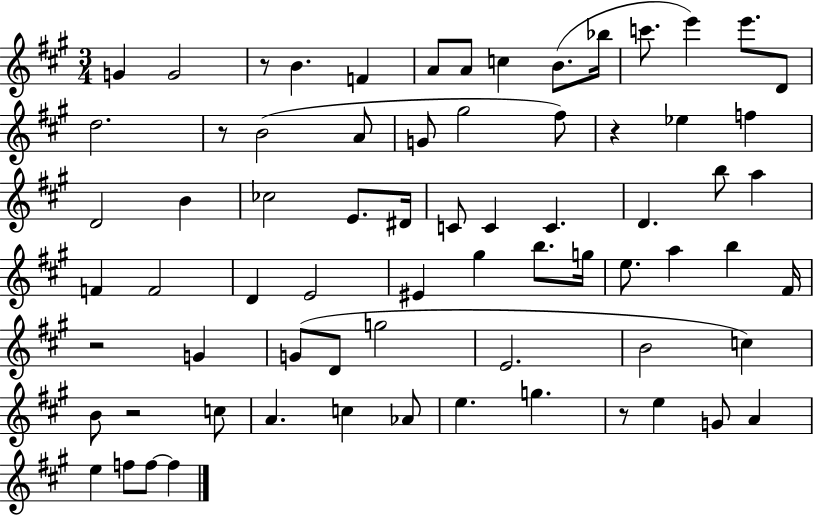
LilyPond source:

{
  \clef treble
  \numericTimeSignature
  \time 3/4
  \key a \major
  g'4 g'2 | r8 b'4. f'4 | a'8 a'8 c''4 b'8.( bes''16 | c'''8. e'''4) e'''8. d'8 | \break d''2. | r8 b'2( a'8 | g'8 gis''2 fis''8) | r4 ees''4 f''4 | \break d'2 b'4 | ces''2 e'8. dis'16 | c'8 c'4 c'4. | d'4. b''8 a''4 | \break f'4 f'2 | d'4 e'2 | eis'4 gis''4 b''8. g''16 | e''8. a''4 b''4 fis'16 | \break r2 g'4 | g'8( d'8 g''2 | e'2. | b'2 c''4) | \break b'8 r2 c''8 | a'4. c''4 aes'8 | e''4. g''4. | r8 e''4 g'8 a'4 | \break e''4 f''8 f''8~ f''4 | \bar "|."
}